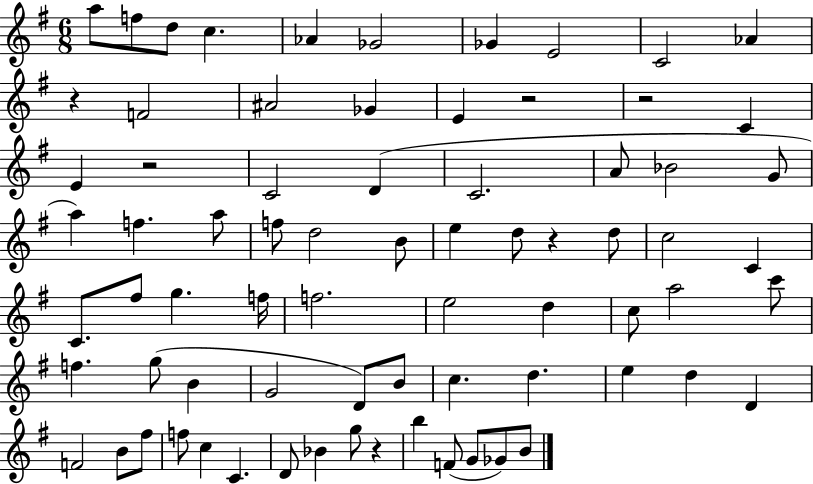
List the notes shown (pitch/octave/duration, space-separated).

A5/e F5/e D5/e C5/q. Ab4/q Gb4/h Gb4/q E4/h C4/h Ab4/q R/q F4/h A#4/h Gb4/q E4/q R/h R/h C4/q E4/q R/h C4/h D4/q C4/h. A4/e Bb4/h G4/e A5/q F5/q. A5/e F5/e D5/h B4/e E5/q D5/e R/q D5/e C5/h C4/q C4/e. F#5/e G5/q. F5/s F5/h. E5/h D5/q C5/e A5/h C6/e F5/q. G5/e B4/q G4/h D4/e B4/e C5/q. D5/q. E5/q D5/q D4/q F4/h B4/e F#5/e F5/e C5/q C4/q. D4/e Bb4/q G5/e R/q B5/q F4/e G4/e Gb4/e B4/e